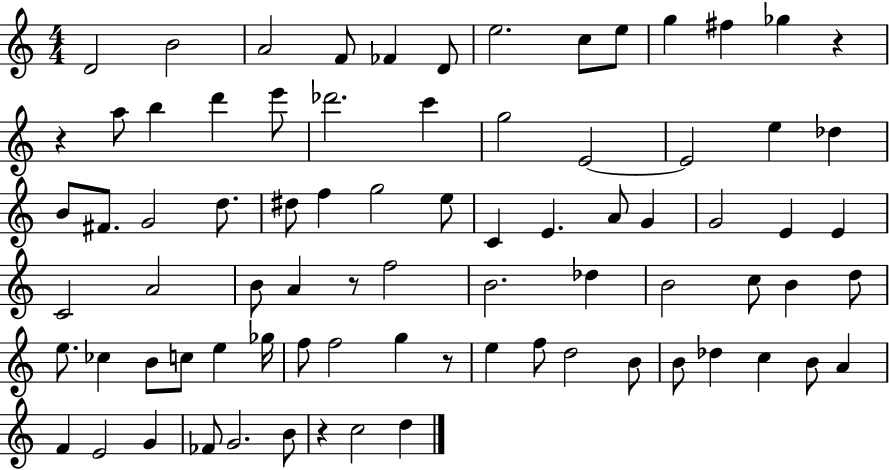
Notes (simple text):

D4/h B4/h A4/h F4/e Fb4/q D4/e E5/h. C5/e E5/e G5/q F#5/q Gb5/q R/q R/q A5/e B5/q D6/q E6/e Db6/h. C6/q G5/h E4/h E4/h E5/q Db5/q B4/e F#4/e. G4/h D5/e. D#5/e F5/q G5/h E5/e C4/q E4/q. A4/e G4/q G4/h E4/q E4/q C4/h A4/h B4/e A4/q R/e F5/h B4/h. Db5/q B4/h C5/e B4/q D5/e E5/e. Cb5/q B4/e C5/e E5/q Gb5/s F5/e F5/h G5/q R/e E5/q F5/e D5/h B4/e B4/e Db5/q C5/q B4/e A4/q F4/q E4/h G4/q Fb4/e G4/h. B4/e R/q C5/h D5/q